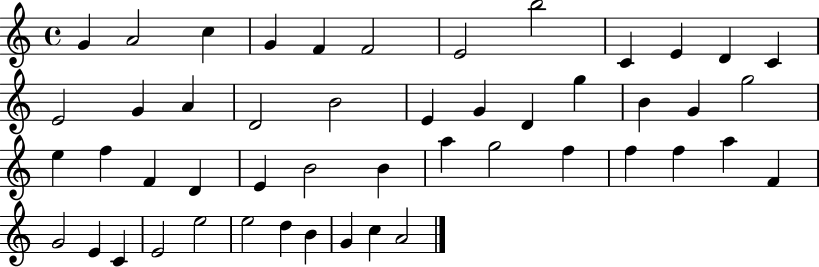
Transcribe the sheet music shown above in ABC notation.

X:1
T:
M:C
L:1/8
K:C
G2 A4 c2 | G2 F2 F4 | E4 b4 | C2 E2 D2 C2 |
E4 G2 A2 | D4 B4 | E2 G2 D2 g2 | B2 G2 g4 |
e2 f2 F2 D2 | E2 B4 B2 | a2 g4 f2 | f2 f2 a2 F2 |
G4 E2 C2 | E4 e4 | e4 d2 B2 | G2 c2 A4 |]